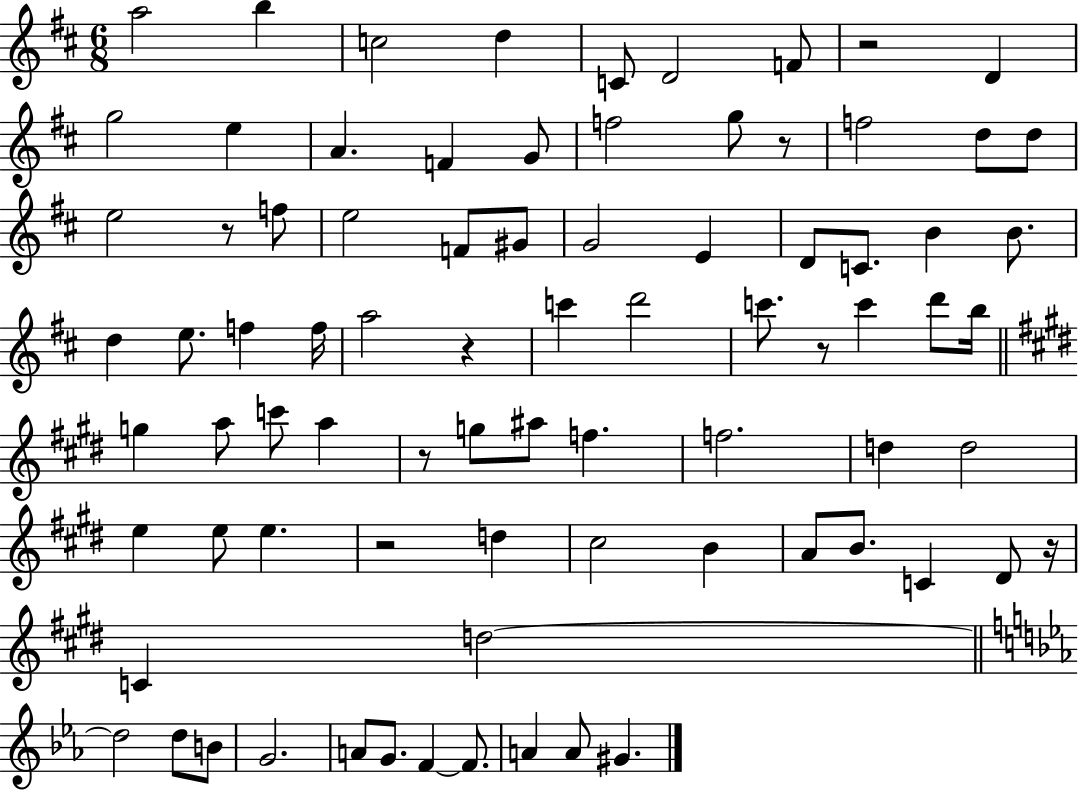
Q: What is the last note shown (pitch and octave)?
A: G#4